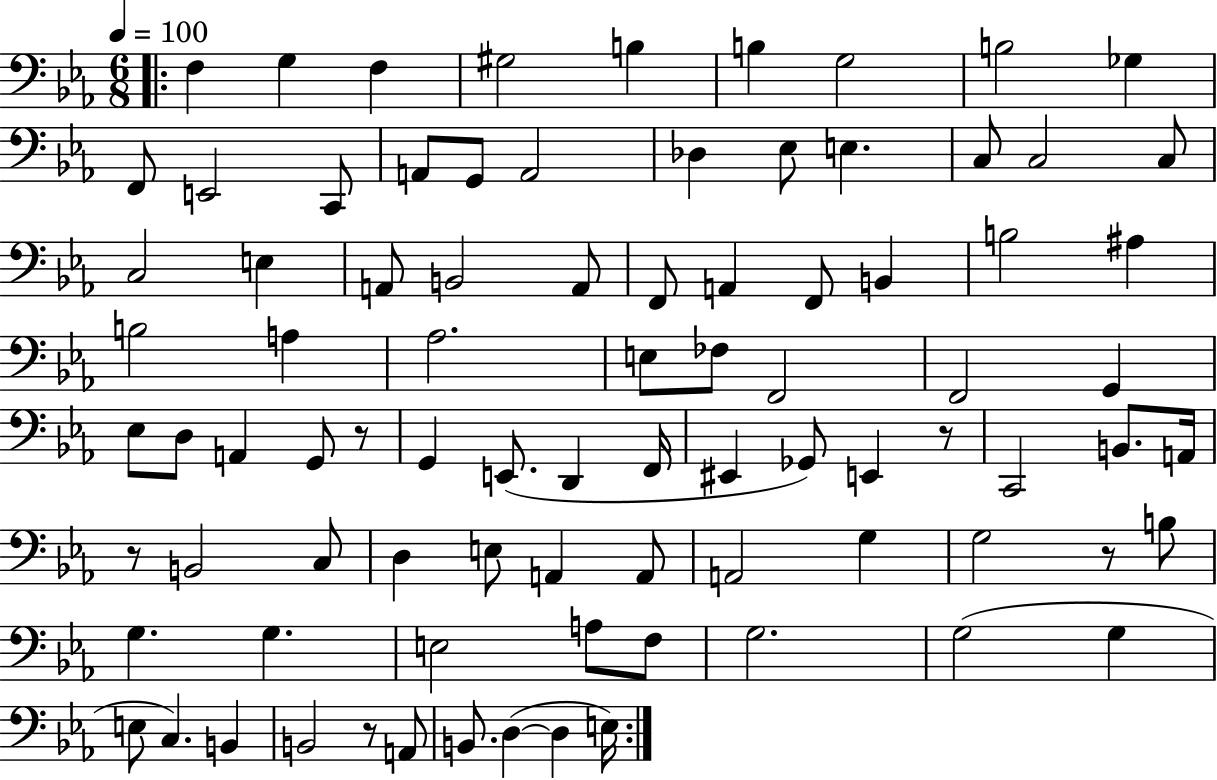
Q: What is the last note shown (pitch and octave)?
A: E3